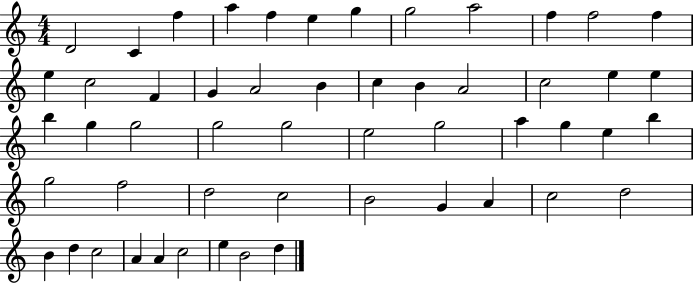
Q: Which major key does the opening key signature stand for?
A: C major